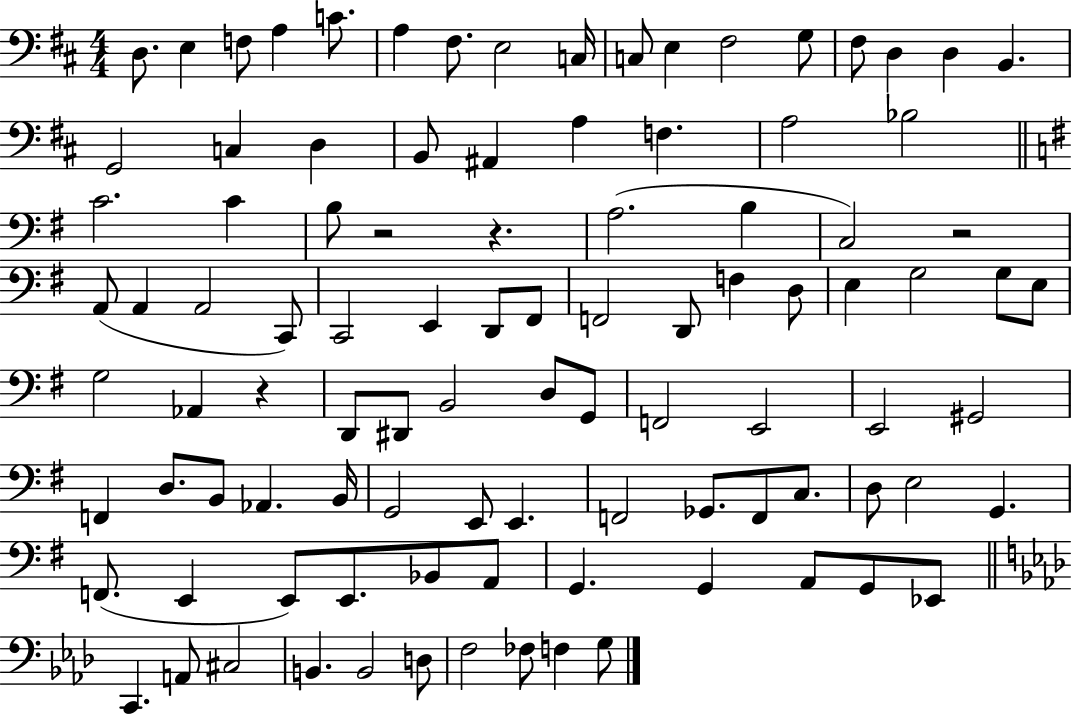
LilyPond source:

{
  \clef bass
  \numericTimeSignature
  \time 4/4
  \key d \major
  d8. e4 f8 a4 c'8. | a4 fis8. e2 c16 | c8 e4 fis2 g8 | fis8 d4 d4 b,4. | \break g,2 c4 d4 | b,8 ais,4 a4 f4. | a2 bes2 | \bar "||" \break \key g \major c'2. c'4 | b8 r2 r4. | a2.( b4 | c2) r2 | \break a,8( a,4 a,2 c,8) | c,2 e,4 d,8 fis,8 | f,2 d,8 f4 d8 | e4 g2 g8 e8 | \break g2 aes,4 r4 | d,8 dis,8 b,2 d8 g,8 | f,2 e,2 | e,2 gis,2 | \break f,4 d8. b,8 aes,4. b,16 | g,2 e,8 e,4. | f,2 ges,8. f,8 c8. | d8 e2 g,4. | \break f,8.( e,4 e,8) e,8. bes,8 a,8 | g,4. g,4 a,8 g,8 ees,8 | \bar "||" \break \key aes \major c,4. a,8 cis2 | b,4. b,2 d8 | f2 fes8 f4 g8 | \bar "|."
}